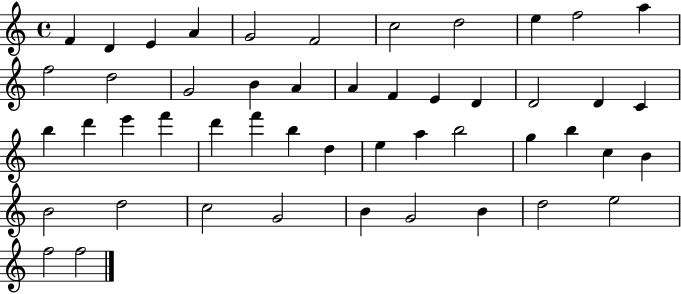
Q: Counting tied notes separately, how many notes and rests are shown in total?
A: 49